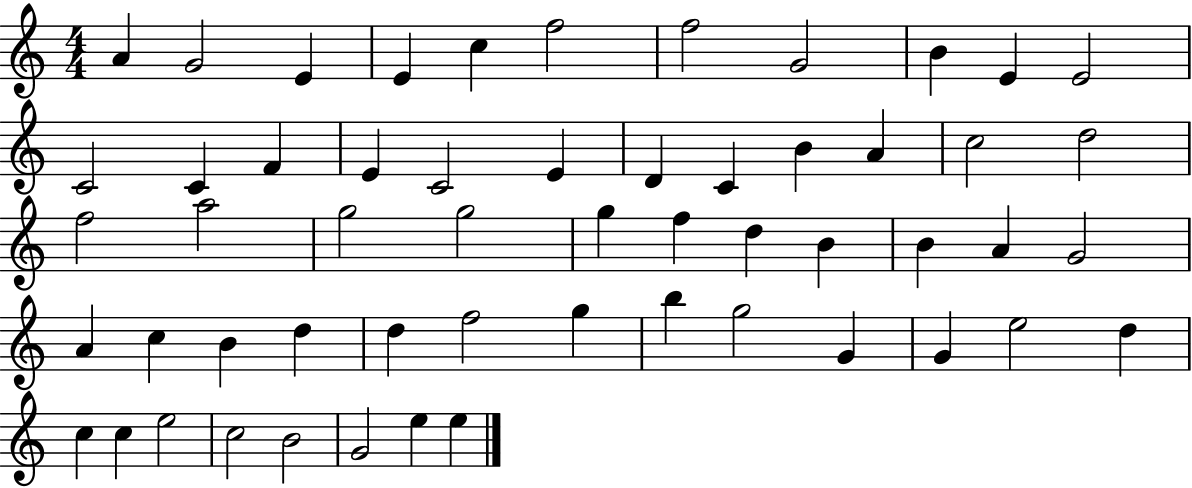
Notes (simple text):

A4/q G4/h E4/q E4/q C5/q F5/h F5/h G4/h B4/q E4/q E4/h C4/h C4/q F4/q E4/q C4/h E4/q D4/q C4/q B4/q A4/q C5/h D5/h F5/h A5/h G5/h G5/h G5/q F5/q D5/q B4/q B4/q A4/q G4/h A4/q C5/q B4/q D5/q D5/q F5/h G5/q B5/q G5/h G4/q G4/q E5/h D5/q C5/q C5/q E5/h C5/h B4/h G4/h E5/q E5/q